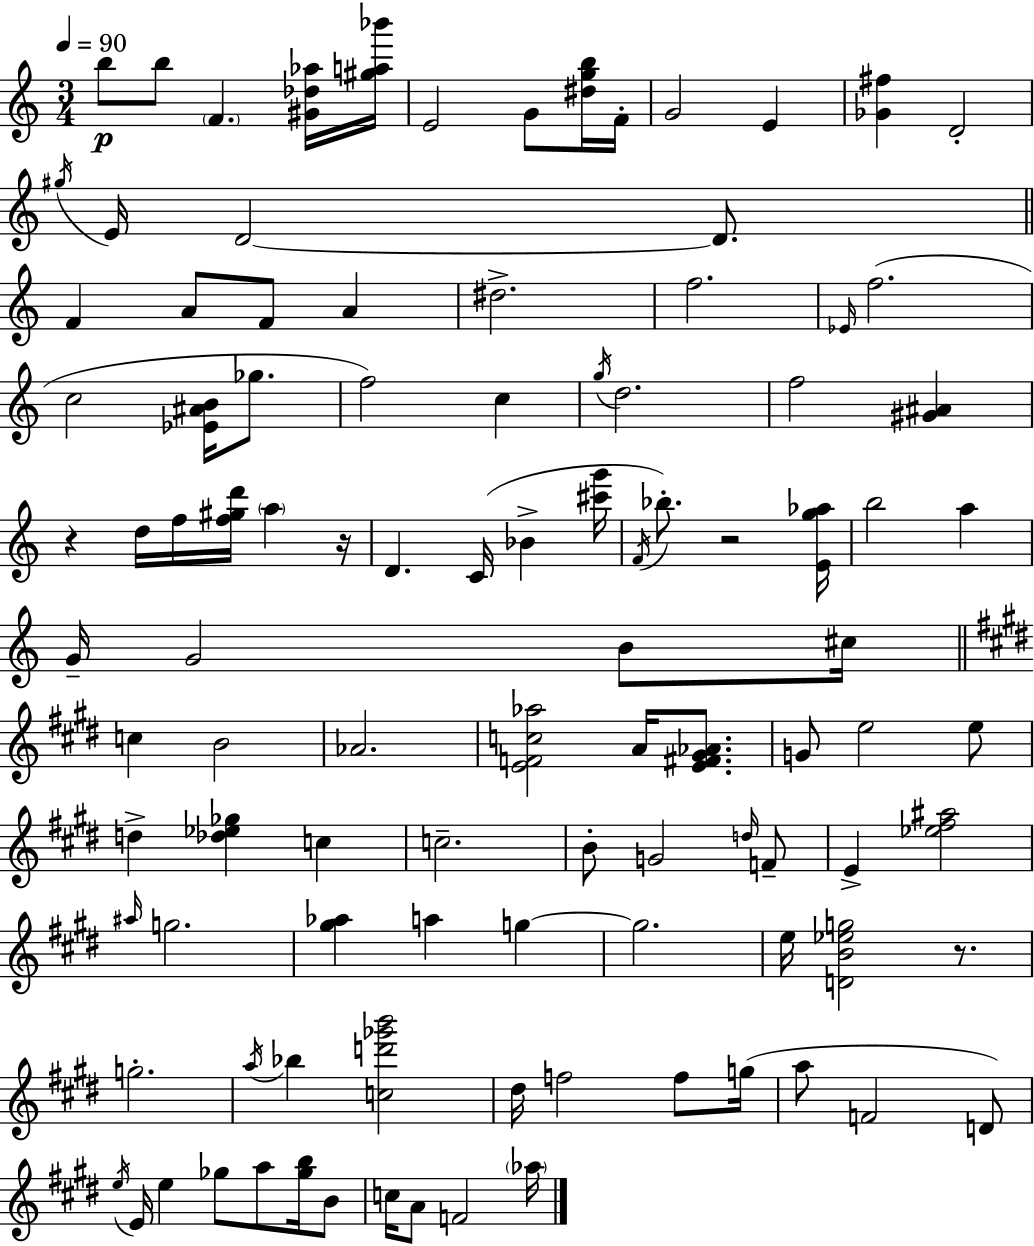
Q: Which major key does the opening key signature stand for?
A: C major